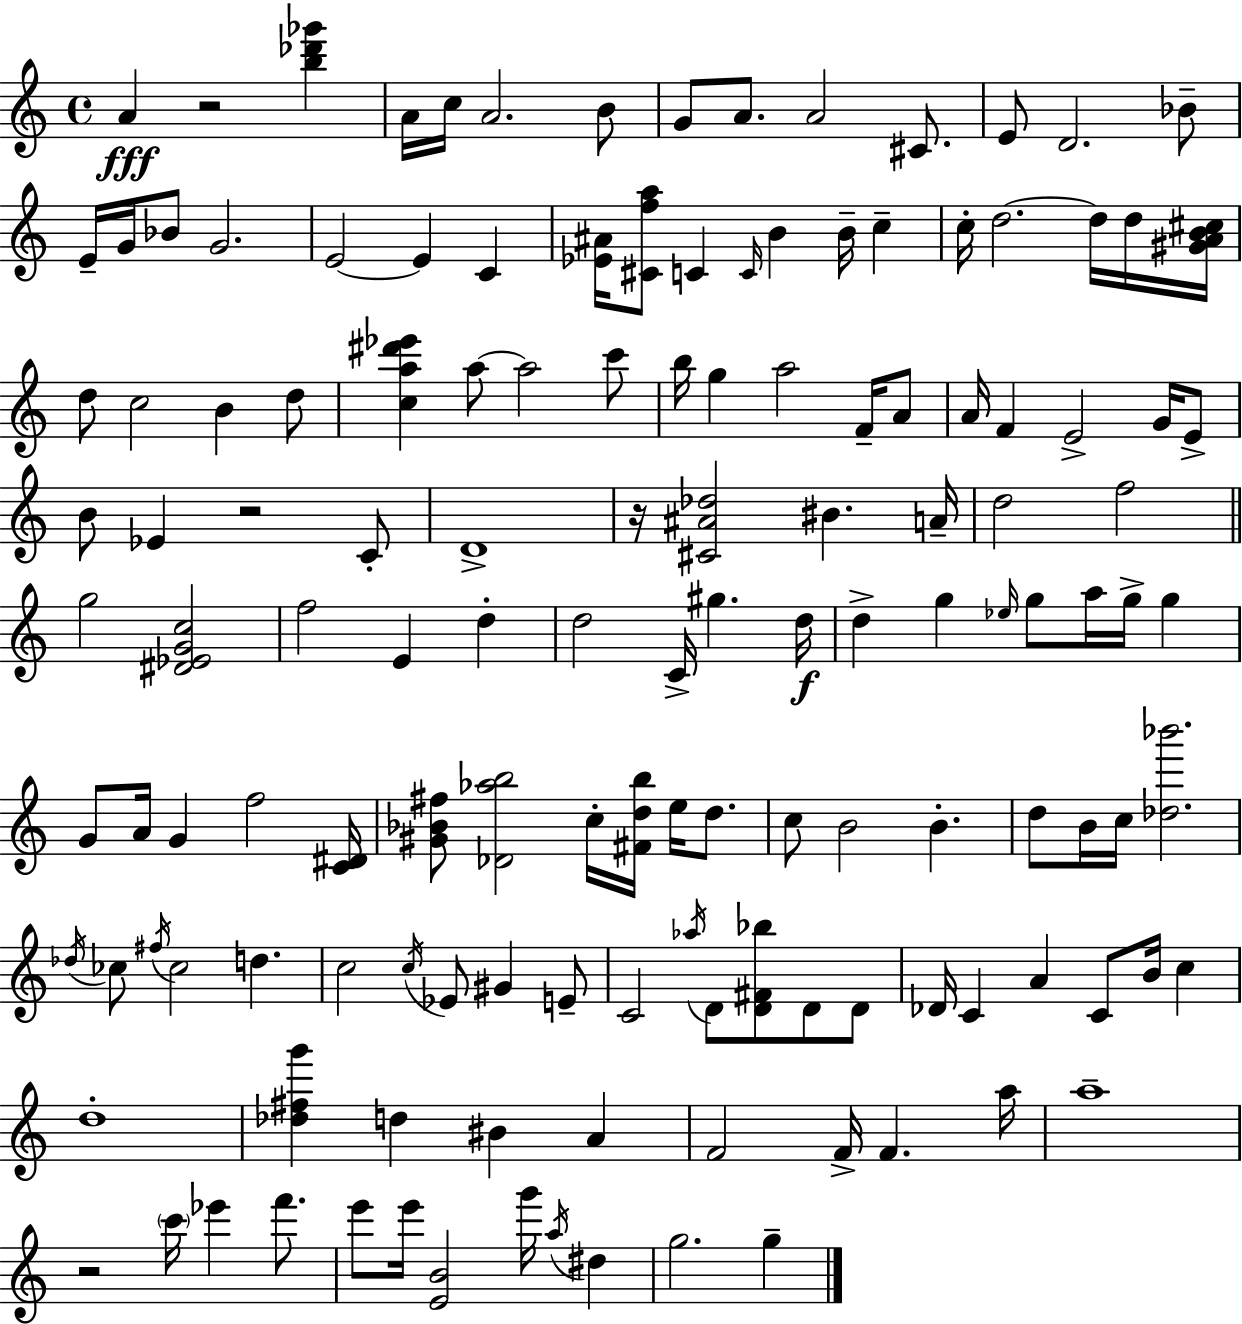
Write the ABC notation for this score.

X:1
T:
M:C
L:1/8
K:Am
!fff!A2 z4 [b_d'_g']2 | A/2 c/2 A6 B | G A3/2 A4 ^C3/2 | E D6 !tenuto!_B |
!tenuto!E/2 G/2 _B G6 | E4- E2 C2 | [_E^A]/2 [^Cf=a] =C2 {=C/2} B2 !tenuto!B/2 !tenuto!=c2 | .c/2 d6- d/2 d/2 [^GAB^c]/2 |
d c4 B2 d | [ca^d'_e']2 a- a4 c' | b/2 g2 a4 !tenuto!F/2 A | A/2 F2 !accent!E4 G/2 !accent!E |
B _E2 z4 .C | !accent!D8 | z/2 [^C^A_d]4 ^B3 !tenuto!=A/2 | d4 f4 ||
K:Am
g4 [^D_EGc]4 | f4 E2 .d2 | d4 !accent!C/2 ^g3 !f!d/2 | !accent!d2 g2 {_e/2} g a/2 !accent!g/2 g2 |
G A/2 G2 f4 [C^D]/2 | [^G_B^f] [_D_a=b]4 .c/2 [^F=d=b]/2 e/2 =d3/2 | c B4 .B3 | d B/2 c/2 [_d_b']6 |
{/_d/2} _c {/^f/2} _c4 =d3 | c4 {/c/2} _E ^G2 !tenuto!=E | C4 {/_a/2} D [D^F_b] D D | _D/2 C2 A2 C B/2 c2 |
.d8 | [_d^fg']2 =d2 ^B2 A2 | F4 !accent!F/2 F3 a/2 | !tenuto!a8 |
z4 c'/2 _e'2 f'3/2 | e' e'/2 [EB]4 g'/2 {/a/2} ^d2 | g6 !tenuto!g2 |]